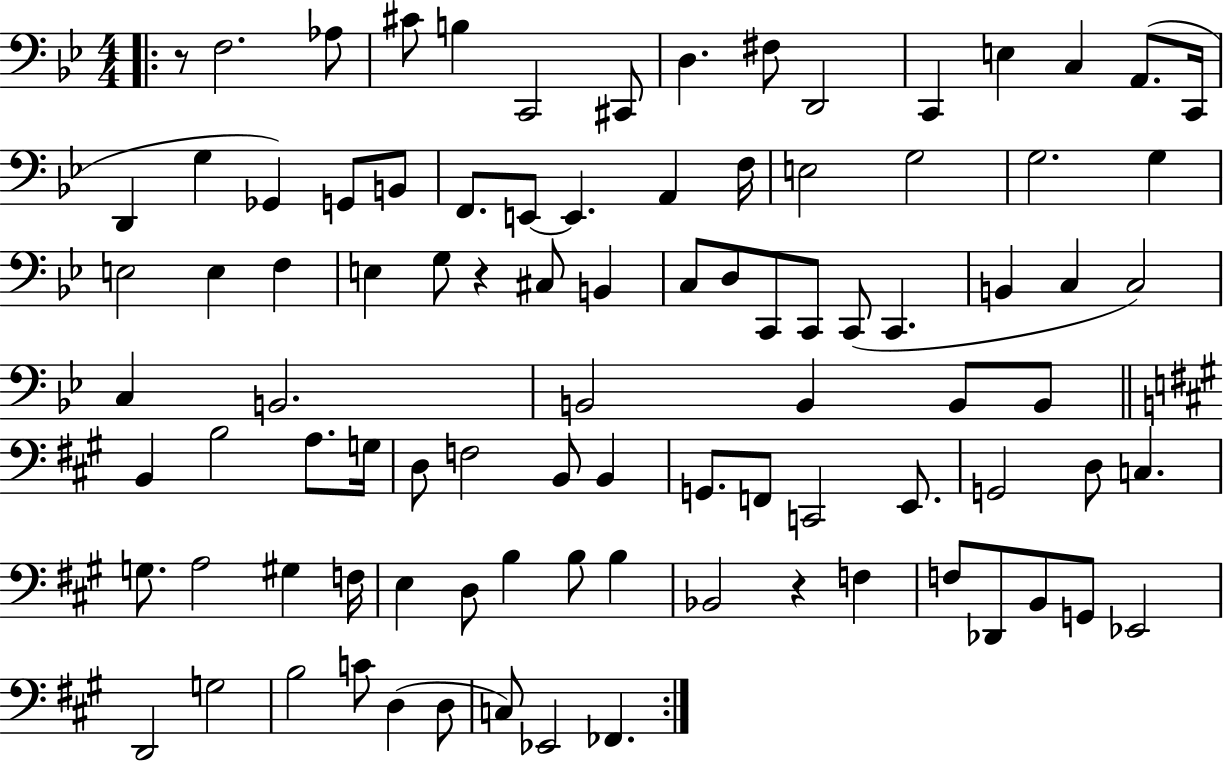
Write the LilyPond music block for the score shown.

{
  \clef bass
  \numericTimeSignature
  \time 4/4
  \key bes \major
  \repeat volta 2 { \bar ".|:" r8 f2. aes8 | cis'8 b4 c,2 cis,8 | d4. fis8 d,2 | c,4 e4 c4 a,8.( c,16 | \break d,4 g4 ges,4) g,8 b,8 | f,8. e,8~ e,4. a,4 f16 | e2 g2 | g2. g4 | \break e2 e4 f4 | e4 g8 r4 cis8 b,4 | c8 d8 c,8 c,8 c,8( c,4. | b,4 c4 c2) | \break c4 b,2. | b,2 b,4 b,8 b,8 | \bar "||" \break \key a \major b,4 b2 a8. g16 | d8 f2 b,8 b,4 | g,8. f,8 c,2 e,8. | g,2 d8 c4. | \break g8. a2 gis4 f16 | e4 d8 b4 b8 b4 | bes,2 r4 f4 | f8 des,8 b,8 g,8 ees,2 | \break d,2 g2 | b2 c'8 d4( d8 | c8) ees,2 fes,4. | }
}